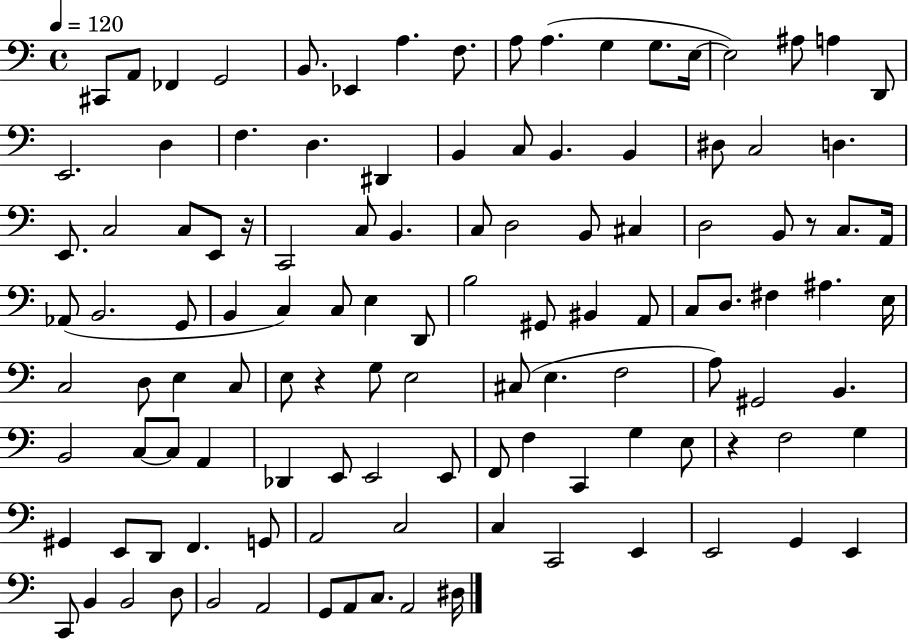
X:1
T:
M:C
L:1/8
Q:1/4=120
K:C clef=bass
^C,, A,, _F,,2 G,,4 | B,,3/2 _E,,2 A,3 F,3/2 | A, (A,3 G,2 G,3/2 E,/2- | E,4) ^A, =A,2 D,, |
E,,6 D,2 | F,3 D,3 ^D,,2 | B,,2 C, B,,3 B,,2 | ^D, C,4 =D,3 |
E,,3/2 C,4 C, E,, z/2 | C,,4 C, B,,3 | C, D,4 B,, ^C,2 | D,4 B,, z C,3/2 A,,/2 |
(_A,, B,,6 G,, | B,,2 C,2) C, E,2 D,, | B,4 ^G,, ^B,,2 A,, | C, D,3/2 ^F,2 ^A,3 E,/2 |
C,4 D, E,2 C, | E, z2 G, E,4 | (^C, E,3 F,4 | A,) ^G,,4 B,,3 |
B,,4 C,- C, A,,2 | _D,,2 E,, E,,4 E,, | F,, F,2 C,,2 G,2 E, | z2 F,4 G,2 |
^G,,2 E,, D,, F,,3 =G,, | A,,4 C,4 | C,2 C,,4 E,,2 | E,,4 G,,2 E,,2 |
C,, B,,2 B,,4 D, | B,,4 A,,4 | G,, A,, C,3/2 A,,4 ^D,/2 |]